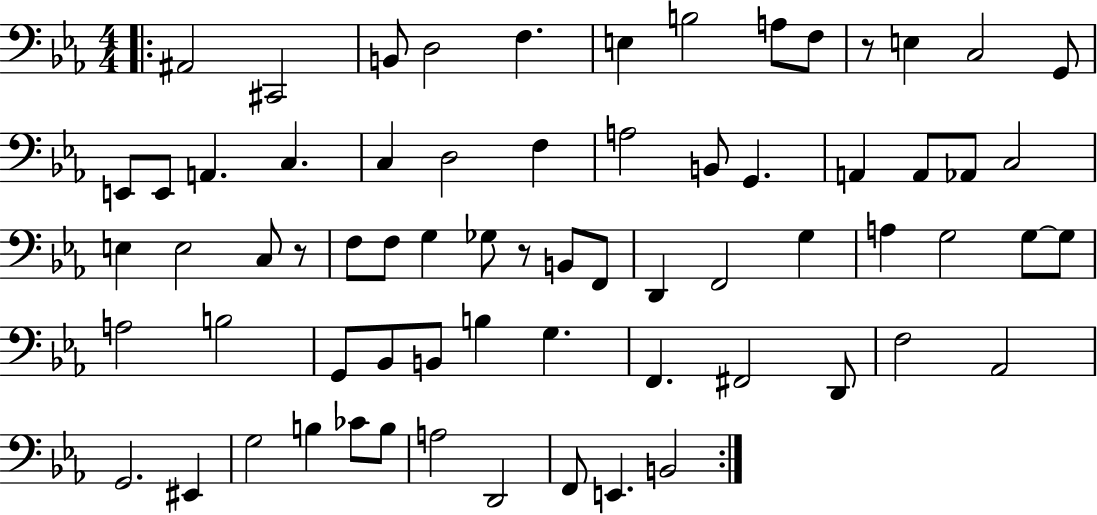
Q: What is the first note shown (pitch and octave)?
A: A#2